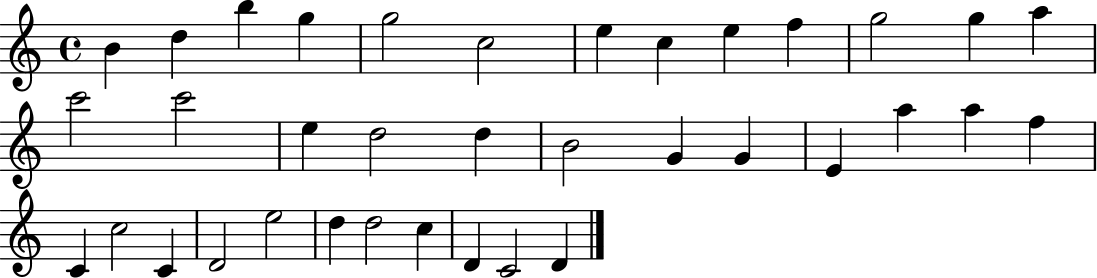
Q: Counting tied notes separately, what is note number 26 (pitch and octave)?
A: C4